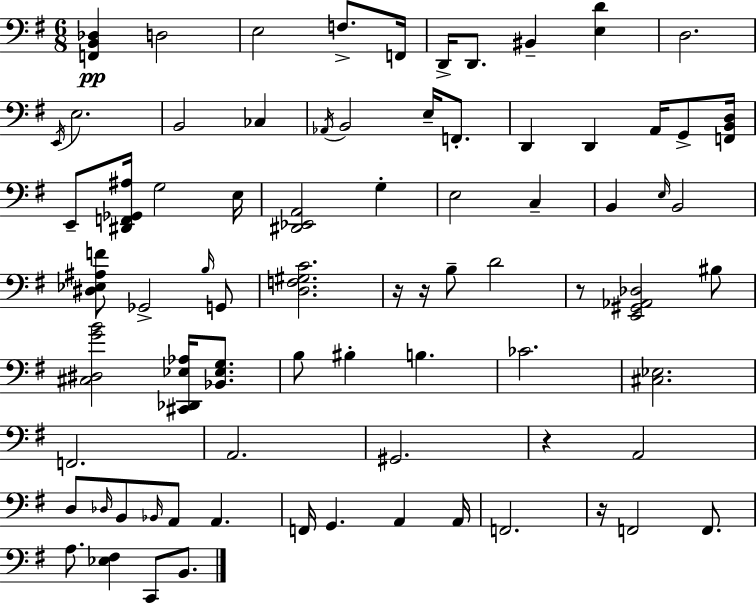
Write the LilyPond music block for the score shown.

{
  \clef bass
  \numericTimeSignature
  \time 6/8
  \key e \minor
  <f, b, des>4\pp d2 | e2 f8.-> f,16 | d,16-> d,8. bis,4-- <e d'>4 | d2. | \break \acciaccatura { e,16 } e2. | b,2 ces4 | \acciaccatura { aes,16 } b,2 e16-- f,8.-. | d,4 d,4 a,16 g,8-> <f, b, d>16 | \break e,8-- <dis, f, ges, ais>16 g2 e16 | <dis, ees, a,>2 g4-. | e2 c4-- | b,4 \grace { e16 } b,2 | \break <dis ees ais f'>8 ges,2-> \grace { b16 } g,8 | <d f gis c'>2. | r16 r16 b8-- d'2 | r8 <e, gis, aes, des>2 bis8 | \break <cis dis g' b'>2 <cis, des, ees aes>16 <bes, ees g>8. | b8 bis4-. b4. | ces'2. | <cis ees>2. | \break f,2. | a,2. | gis,2. | r4 a,2 | \break d8 \grace { des16 } b,8 \grace { bes,16 } a,8 a,4. | f,16 g,4. a,4 a,16 | f,2. | r16 f,2 f,8. | \break a8. <ees fis>4 c,8 b,8. | \bar "|."
}